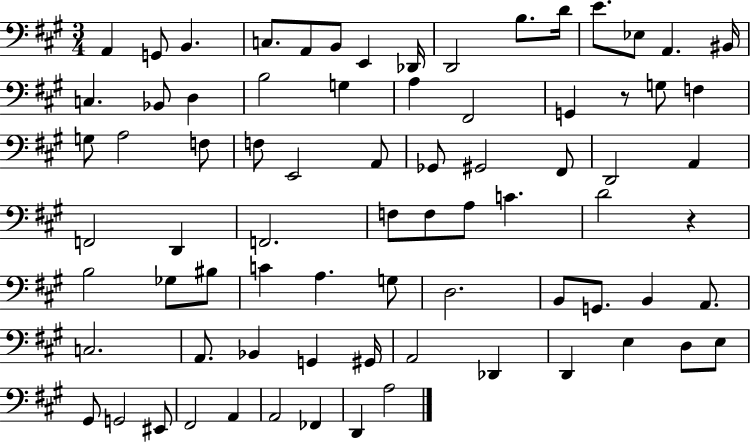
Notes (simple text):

A2/q G2/e B2/q. C3/e. A2/e B2/e E2/q Db2/s D2/h B3/e. D4/s E4/e. Eb3/e A2/q. B#2/s C3/q. Bb2/e D3/q B3/h G3/q A3/q F#2/h G2/q R/e G3/e F3/q G3/e A3/h F3/e F3/e E2/h A2/e Gb2/e G#2/h F#2/e D2/h A2/q F2/h D2/q F2/h. F3/e F3/e A3/e C4/q. D4/h R/q B3/h Gb3/e B#3/e C4/q A3/q. G3/e D3/h. B2/e G2/e. B2/q A2/e. C3/h. A2/e. Bb2/q G2/q G#2/s A2/h Db2/q D2/q E3/q D3/e E3/e G#2/e G2/h E#2/e F#2/h A2/q A2/h Fb2/q D2/q A3/h